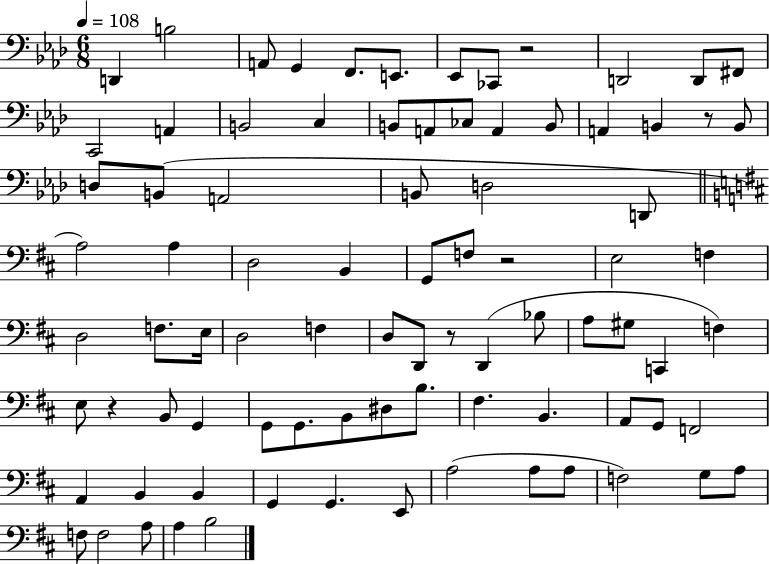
D2/q B3/h A2/e G2/q F2/e. E2/e. Eb2/e Cb2/e R/h D2/h D2/e F#2/e C2/h A2/q B2/h C3/q B2/e A2/e Cb3/e A2/q B2/e A2/q B2/q R/e B2/e D3/e B2/e A2/h B2/e D3/h D2/e A3/h A3/q D3/h B2/q G2/e F3/e R/h E3/h F3/q D3/h F3/e. E3/s D3/h F3/q D3/e D2/e R/e D2/q Bb3/e A3/e G#3/e C2/q F3/q E3/e R/q B2/e G2/q G2/e G2/e. B2/e D#3/e B3/e. F#3/q. B2/q. A2/e G2/e F2/h A2/q B2/q B2/q G2/q G2/q. E2/e A3/h A3/e A3/e F3/h G3/e A3/e F3/e F3/h A3/e A3/q B3/h